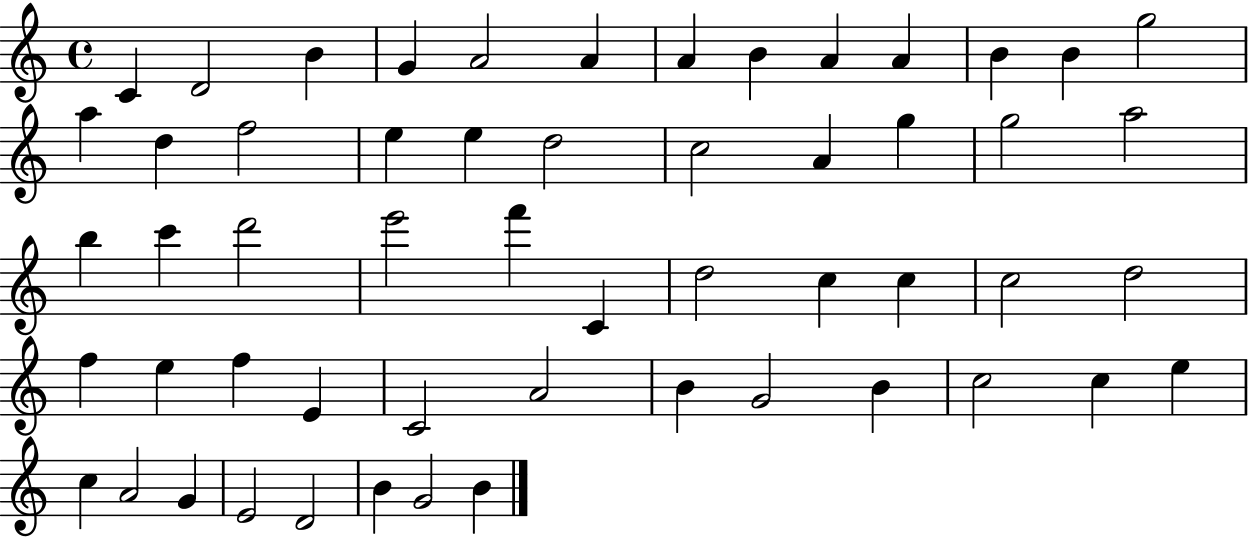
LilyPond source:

{
  \clef treble
  \time 4/4
  \defaultTimeSignature
  \key c \major
  c'4 d'2 b'4 | g'4 a'2 a'4 | a'4 b'4 a'4 a'4 | b'4 b'4 g''2 | \break a''4 d''4 f''2 | e''4 e''4 d''2 | c''2 a'4 g''4 | g''2 a''2 | \break b''4 c'''4 d'''2 | e'''2 f'''4 c'4 | d''2 c''4 c''4 | c''2 d''2 | \break f''4 e''4 f''4 e'4 | c'2 a'2 | b'4 g'2 b'4 | c''2 c''4 e''4 | \break c''4 a'2 g'4 | e'2 d'2 | b'4 g'2 b'4 | \bar "|."
}